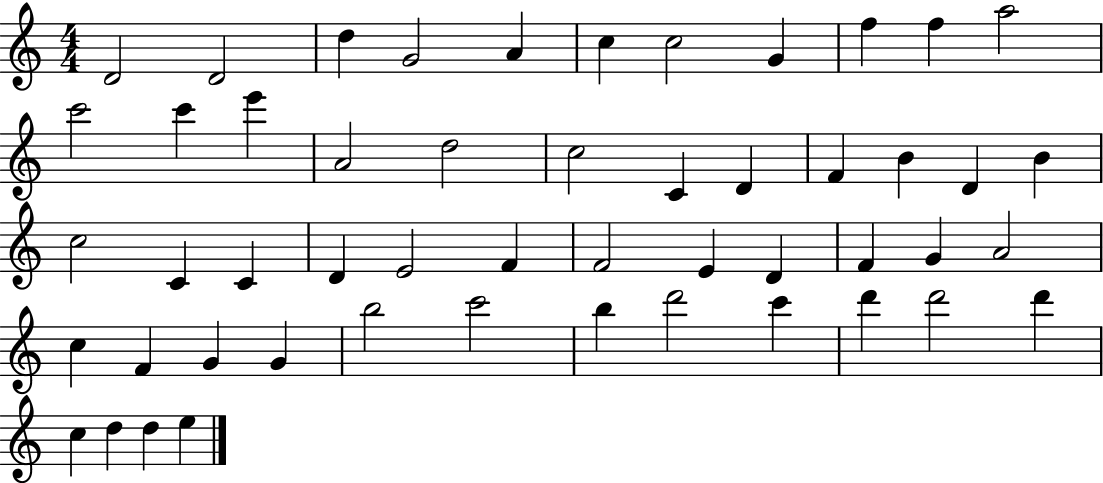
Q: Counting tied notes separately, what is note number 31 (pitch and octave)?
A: E4